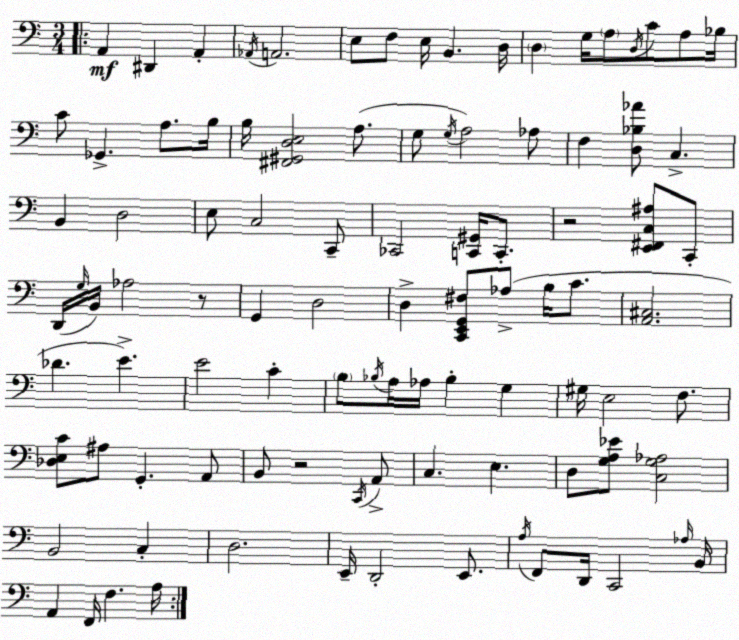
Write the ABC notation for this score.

X:1
T:
M:3/4
L:1/8
K:C clef=bass
|: !mf!A,,2 ^D,,2 .A,,2 | {/_A,,/2} =A,,6 | E, F, E,/2 B,,3 D,/2 | D,2 G,/2 A, {/D,/2} C A, _B,/2 |
C !accent!_G,,3 A,3/2 B,/2 | B,/2 [^F,,^G,,D,E,]4 (A,3/2 | G, {/G,/2} A,4) _A, | F,2 [D,_B,_A] !accent!C,3 |
B,,2 D,4 | E, C,4 !tenuto!C,, | _C,,4 [=C,,^G,,]/2 .=C,,3/2 | z4 [E,,^F,,C,^A,] .C,, |
(D,,/2 {G,/2} B,,/2) _A,4 z | G,,2 D,4 | !accent!D,2 [C,,E,,G,,^F,] (!accent!_A, B,/2 C3/2 | [A,,^C,]6 |
_D3 !accent!E3) | E4 .C2 | B, {/_B,/2} A,/2 _A,/2 ._B,2 G,2 | ^G,/2 E,4 F,3/2 |
[_D,E,C] ^A, .G,,3 =A,, | B,, z4 {/C,,/2} !accent!A,, | C,3 E,3 | D, [G,A,_E] [C,G,_A,]4 |
B,,4 .C,2 | D,6 | !tenuto!E,,/2 .D,,4 E,,3/2 | {/A,/2} F,, D,,/2 C,,4 {_A,/2} B,,/2 |
A,,2 F,,/2 F,3 A,/2 :|